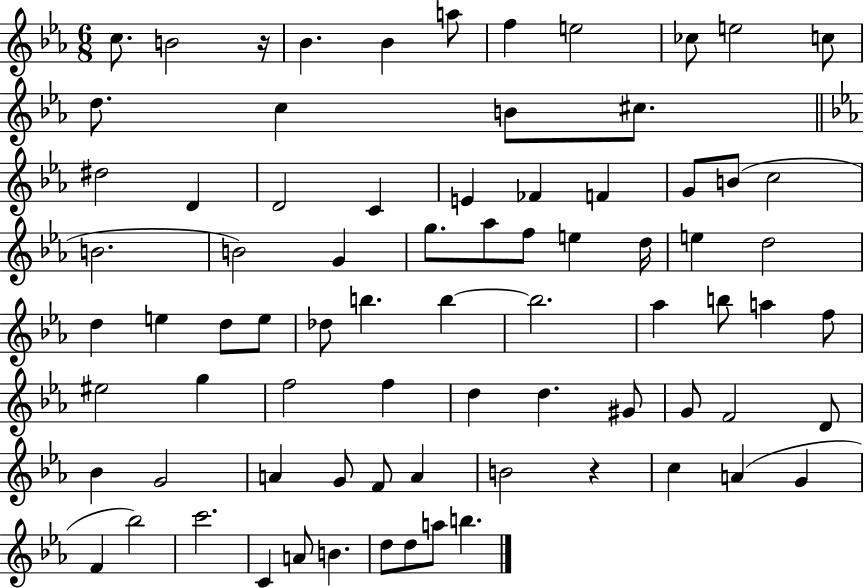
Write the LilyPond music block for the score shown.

{
  \clef treble
  \numericTimeSignature
  \time 6/8
  \key ees \major
  c''8. b'2 r16 | bes'4. bes'4 a''8 | f''4 e''2 | ces''8 e''2 c''8 | \break d''8. c''4 b'8 cis''8. | \bar "||" \break \key c \minor dis''2 d'4 | d'2 c'4 | e'4 fes'4 f'4 | g'8 b'8( c''2 | \break b'2. | b'2) g'4 | g''8. aes''8 f''8 e''4 d''16 | e''4 d''2 | \break d''4 e''4 d''8 e''8 | des''8 b''4. b''4~ | b''2. | aes''4 b''8 a''4 f''8 | \break eis''2 g''4 | f''2 f''4 | d''4 d''4. gis'8 | g'8 f'2 d'8 | \break bes'4 g'2 | a'4 g'8 f'8 a'4 | b'2 r4 | c''4 a'4( g'4 | \break f'4 bes''2) | c'''2. | c'4 a'8 b'4. | d''8 d''8 a''8 b''4. | \break \bar "|."
}